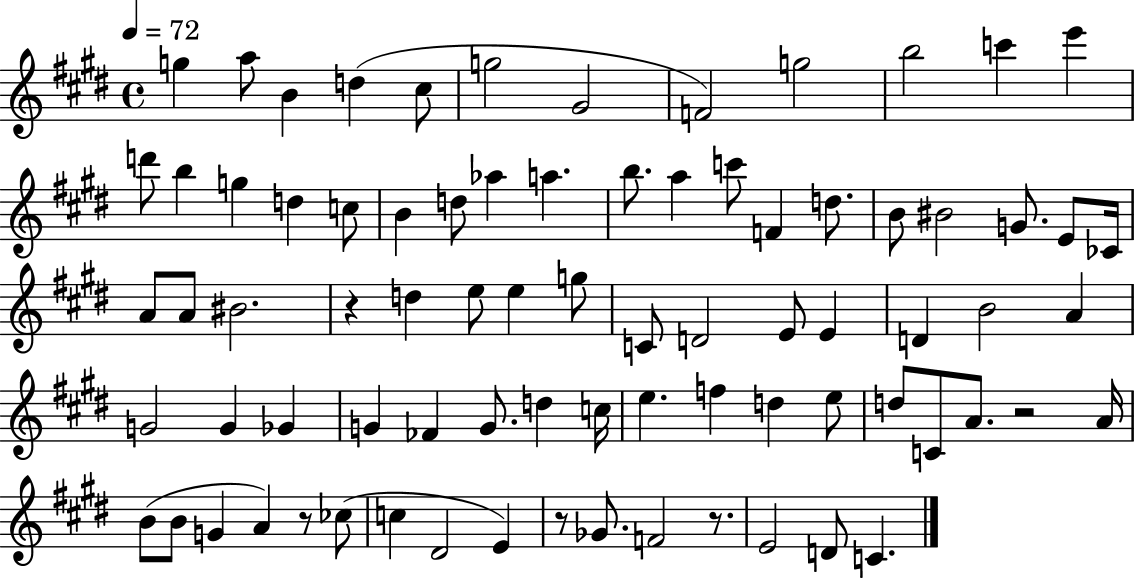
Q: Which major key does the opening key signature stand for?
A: E major